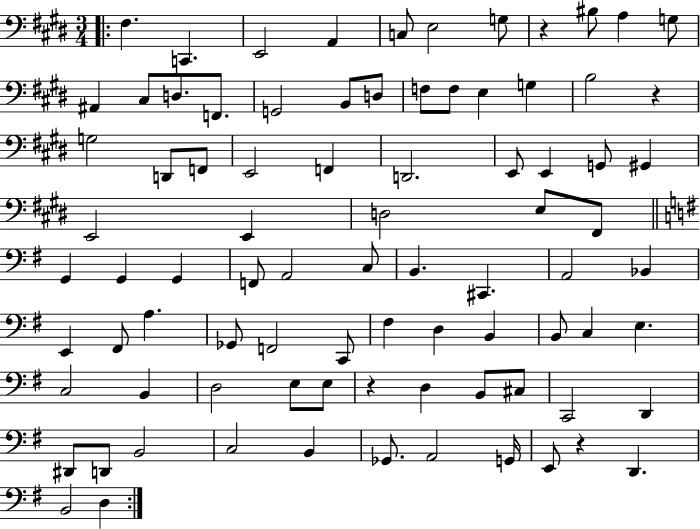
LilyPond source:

{
  \clef bass
  \numericTimeSignature
  \time 3/4
  \key e \major
  \repeat volta 2 { \bar ".|:" fis4. c,4. | e,2 a,4 | c8 e2 g8 | r4 bis8 a4 g8 | \break ais,4 cis8 d8. f,8. | g,2 b,8 d8 | f8 f8 e4 g4 | b2 r4 | \break g2 d,8 f,8 | e,2 f,4 | d,2. | e,8 e,4 g,8 gis,4 | \break e,2 e,4 | d2 e8 fis,8 | \bar "||" \break \key g \major g,4 g,4 g,4 | f,8 a,2 c8 | b,4. cis,4. | a,2 bes,4 | \break e,4 fis,8 a4. | ges,8 f,2 c,8 | fis4 d4 b,4 | b,8 c4 e4. | \break c2 b,4 | d2 e8 e8 | r4 d4 b,8 cis8 | c,2 d,4 | \break dis,8 d,8 b,2 | c2 b,4 | ges,8. a,2 g,16 | e,8 r4 d,4. | \break b,2 d4 | }
}